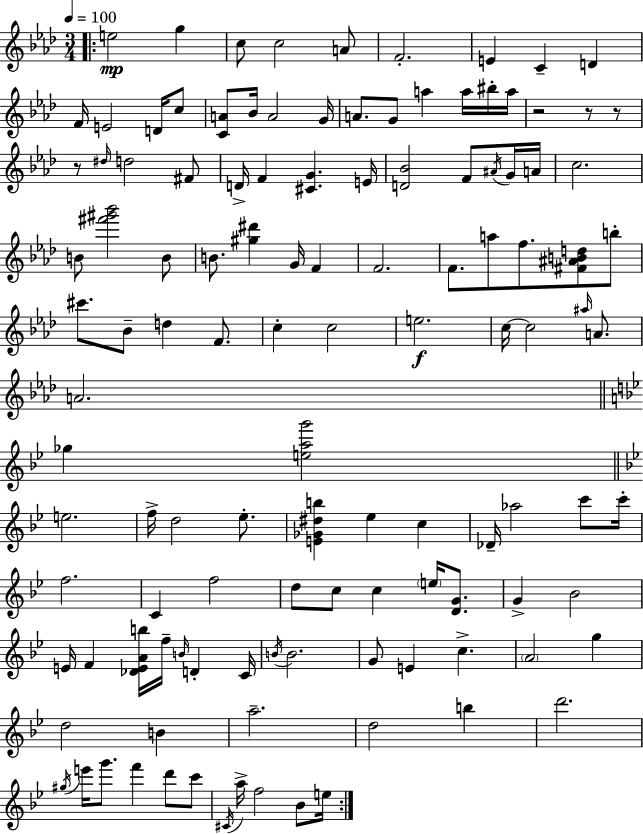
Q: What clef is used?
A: treble